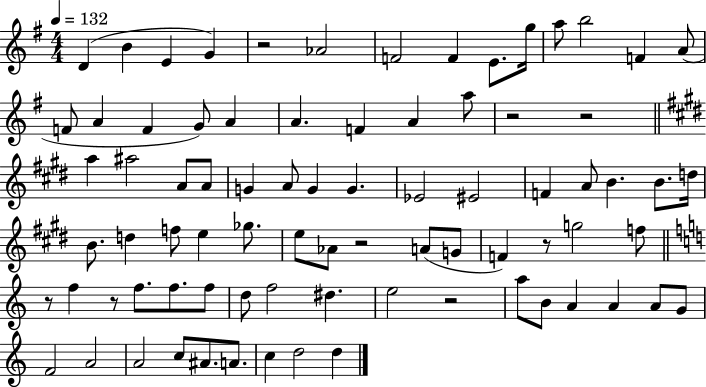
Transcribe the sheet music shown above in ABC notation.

X:1
T:
M:4/4
L:1/8
Q:1/4=132
K:G
(D2 B2 E2 G2) | z4 _A4 | =F4 =F2 E3/2 g/2 | a b4 =F2 (A |
=F A2 =F2 G) A2 | A3 =F2 A2 a | z4 z4 ||
K:E
a2 ^a4 =A =A | =G2 A =G2 =G3 | _E4 ^E4 | =F2 A B3 B3/2 =d/2 |
B3/2 =d2 =f e2 _g3/2 | e _A z4 (=A =G | =F2) z =g4 =f ||
K:C
z f2 z f3/2 f3/2 f | d f4 ^d3 | e4 z4 | a B A2 A2 A G |
F4 A4 | A4 c ^A3/2 =A3/2 | c2 d4 d2 |]